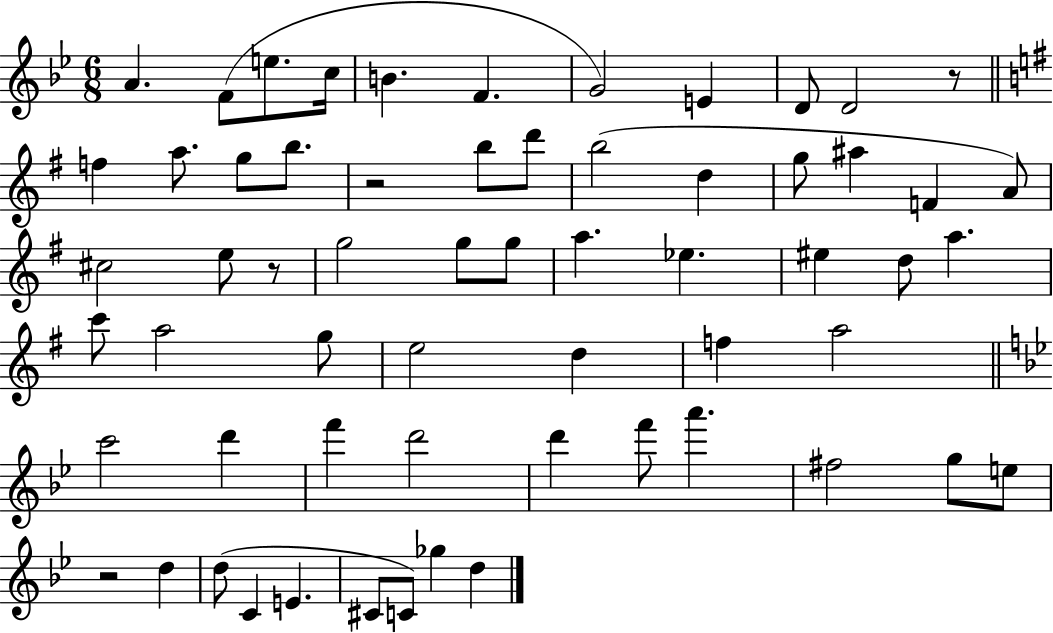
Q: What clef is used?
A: treble